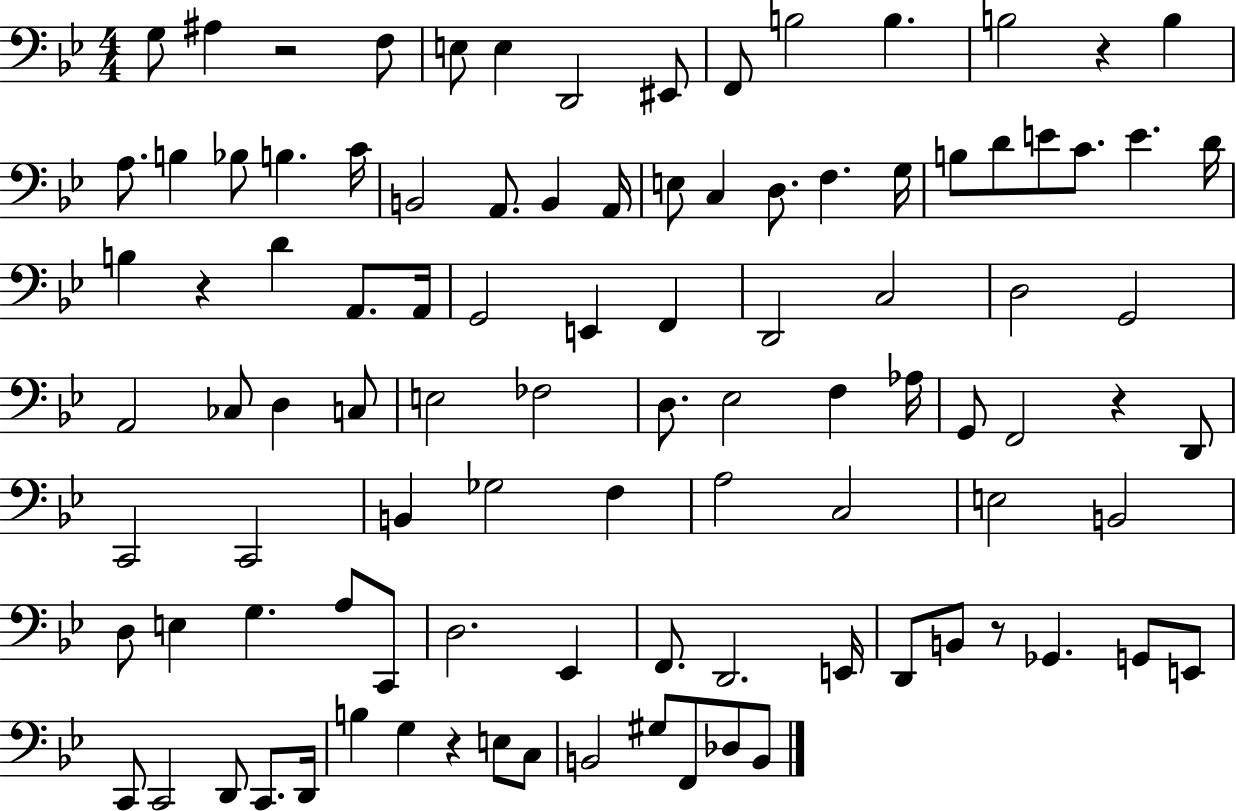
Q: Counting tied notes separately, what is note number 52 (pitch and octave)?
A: F3